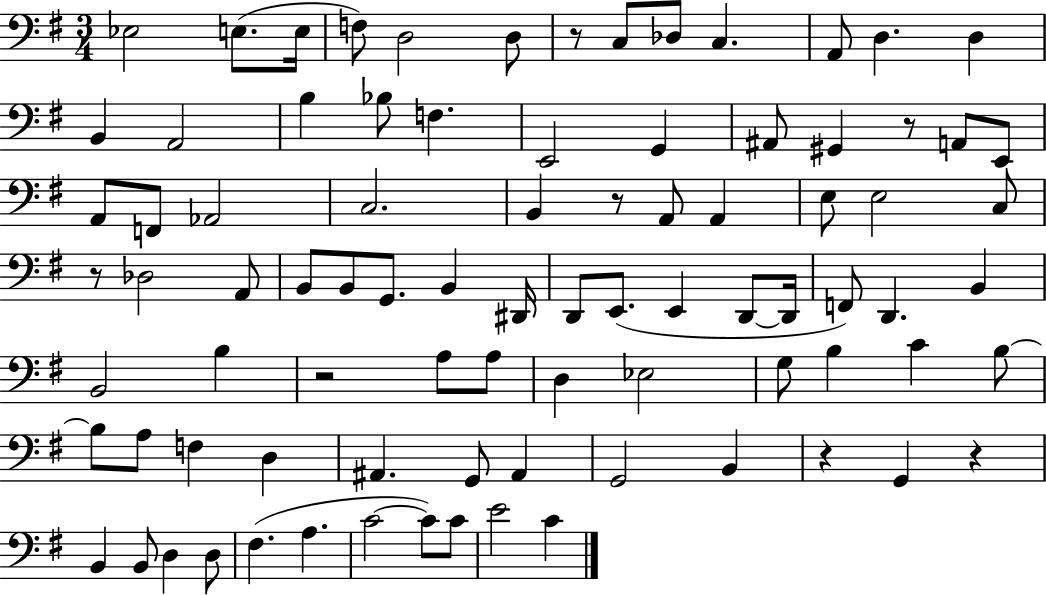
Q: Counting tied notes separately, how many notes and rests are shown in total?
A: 86